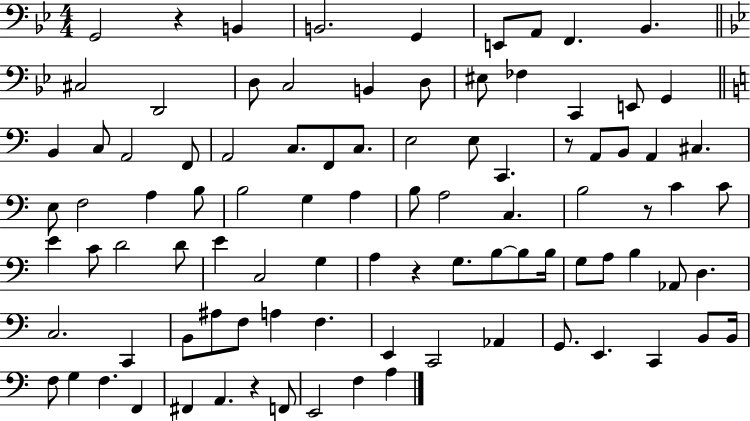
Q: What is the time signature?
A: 4/4